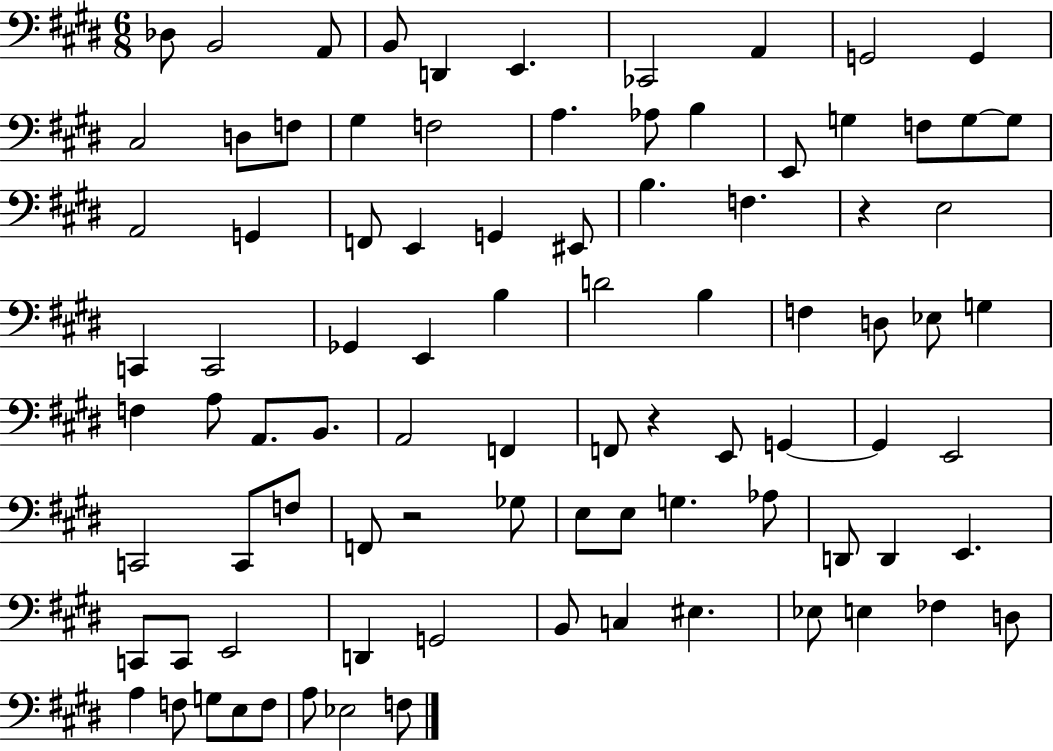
{
  \clef bass
  \numericTimeSignature
  \time 6/8
  \key e \major
  des8 b,2 a,8 | b,8 d,4 e,4. | ces,2 a,4 | g,2 g,4 | \break cis2 d8 f8 | gis4 f2 | a4. aes8 b4 | e,8 g4 f8 g8~ g8 | \break a,2 g,4 | f,8 e,4 g,4 eis,8 | b4. f4. | r4 e2 | \break c,4 c,2 | ges,4 e,4 b4 | d'2 b4 | f4 d8 ees8 g4 | \break f4 a8 a,8. b,8. | a,2 f,4 | f,8 r4 e,8 g,4~ | g,4 e,2 | \break c,2 c,8 f8 | f,8 r2 ges8 | e8 e8 g4. aes8 | d,8 d,4 e,4. | \break c,8 c,8 e,2 | d,4 g,2 | b,8 c4 eis4. | ees8 e4 fes4 d8 | \break a4 f8 g8 e8 f8 | a8 ees2 f8 | \bar "|."
}